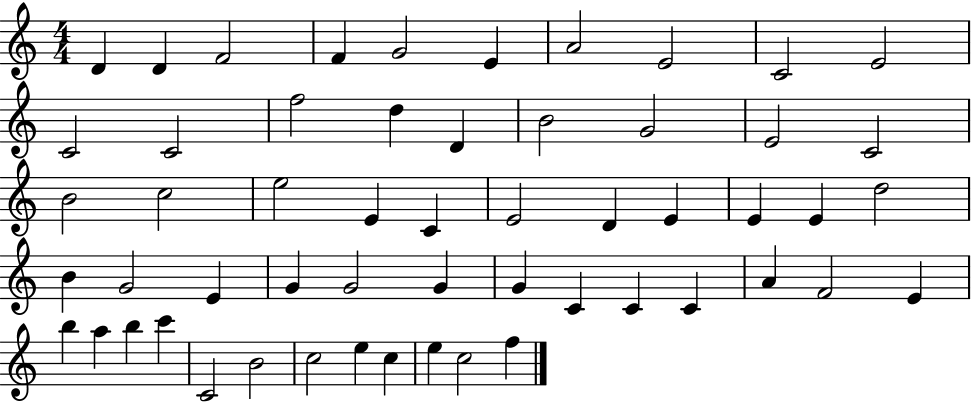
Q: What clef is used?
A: treble